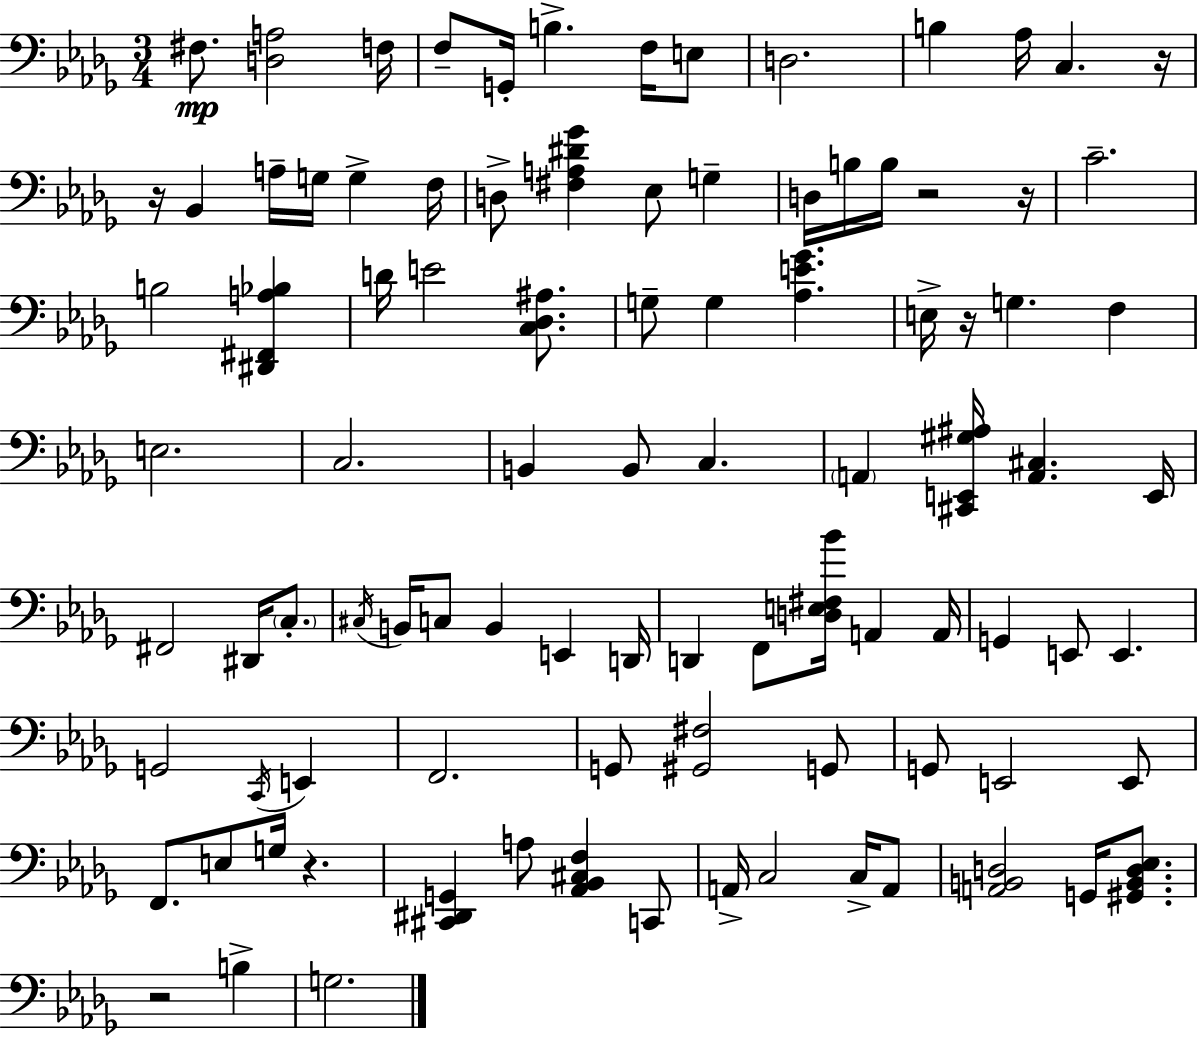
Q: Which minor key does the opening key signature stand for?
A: Bb minor